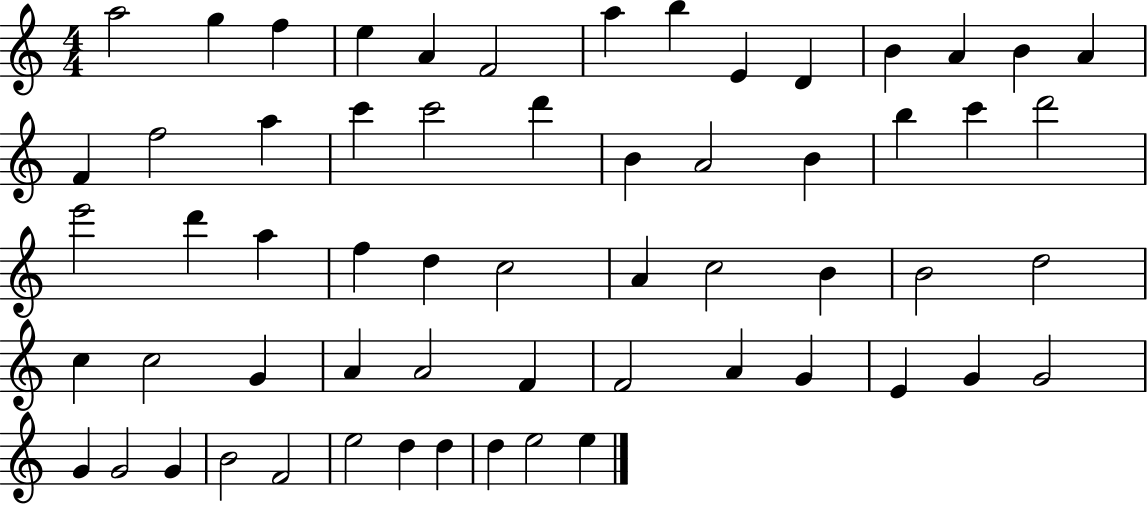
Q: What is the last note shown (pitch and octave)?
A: E5